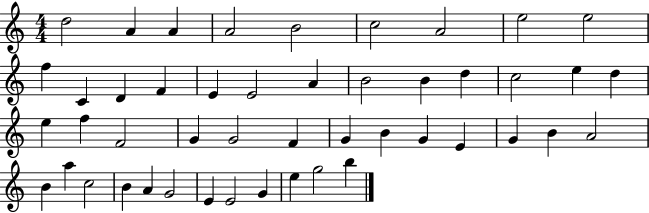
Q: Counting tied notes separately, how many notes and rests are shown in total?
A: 47